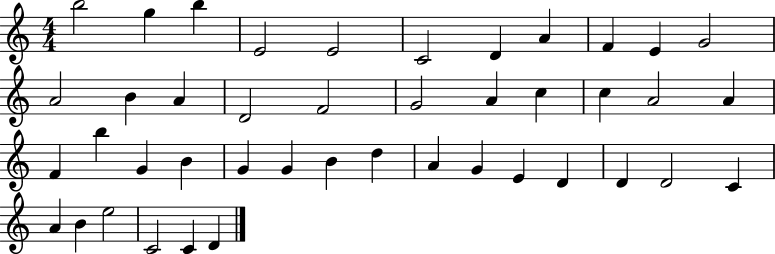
{
  \clef treble
  \numericTimeSignature
  \time 4/4
  \key c \major
  b''2 g''4 b''4 | e'2 e'2 | c'2 d'4 a'4 | f'4 e'4 g'2 | \break a'2 b'4 a'4 | d'2 f'2 | g'2 a'4 c''4 | c''4 a'2 a'4 | \break f'4 b''4 g'4 b'4 | g'4 g'4 b'4 d''4 | a'4 g'4 e'4 d'4 | d'4 d'2 c'4 | \break a'4 b'4 e''2 | c'2 c'4 d'4 | \bar "|."
}